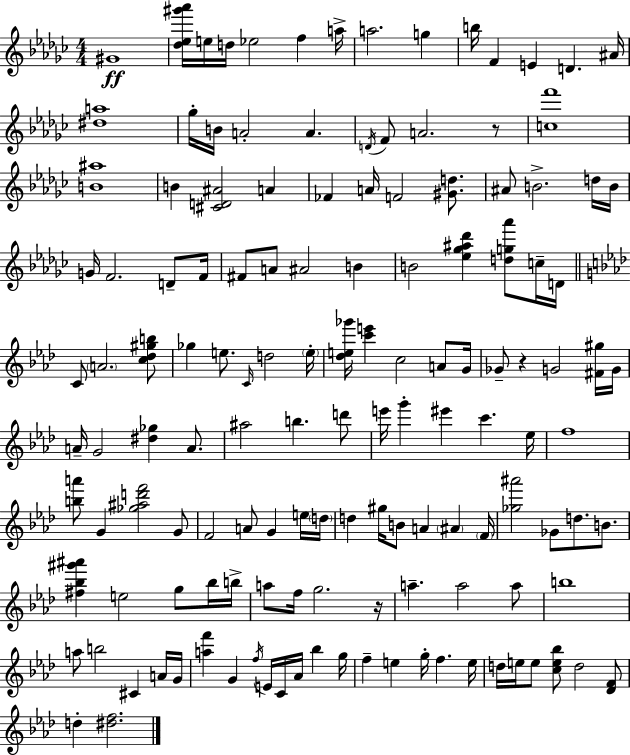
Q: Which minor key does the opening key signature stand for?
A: Eb minor